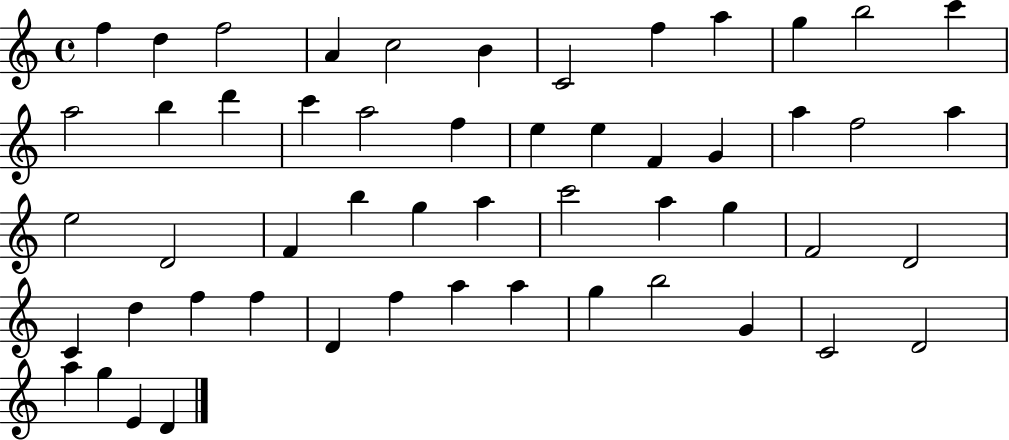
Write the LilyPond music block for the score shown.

{
  \clef treble
  \time 4/4
  \defaultTimeSignature
  \key c \major
  f''4 d''4 f''2 | a'4 c''2 b'4 | c'2 f''4 a''4 | g''4 b''2 c'''4 | \break a''2 b''4 d'''4 | c'''4 a''2 f''4 | e''4 e''4 f'4 g'4 | a''4 f''2 a''4 | \break e''2 d'2 | f'4 b''4 g''4 a''4 | c'''2 a''4 g''4 | f'2 d'2 | \break c'4 d''4 f''4 f''4 | d'4 f''4 a''4 a''4 | g''4 b''2 g'4 | c'2 d'2 | \break a''4 g''4 e'4 d'4 | \bar "|."
}